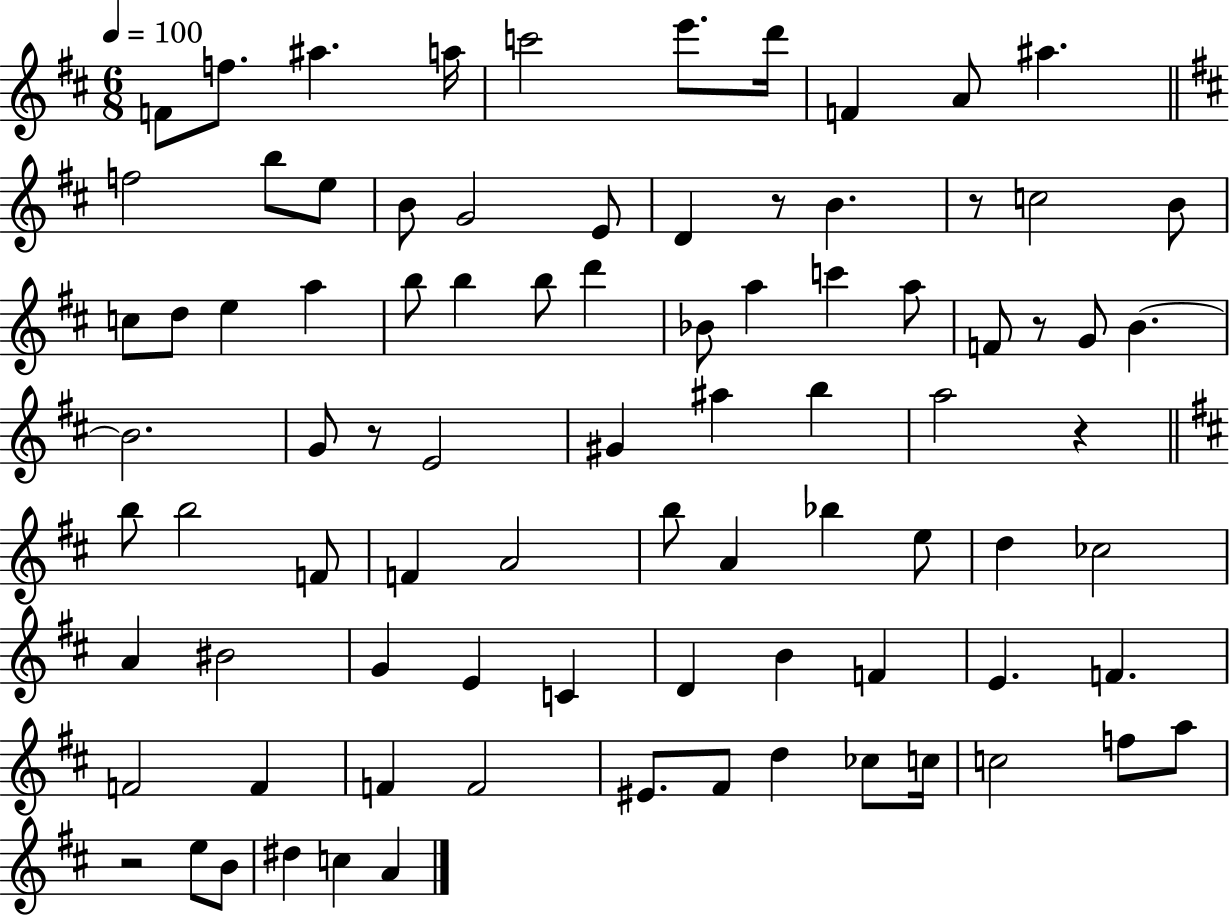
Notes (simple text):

F4/e F5/e. A#5/q. A5/s C6/h E6/e. D6/s F4/q A4/e A#5/q. F5/h B5/e E5/e B4/e G4/h E4/e D4/q R/e B4/q. R/e C5/h B4/e C5/e D5/e E5/q A5/q B5/e B5/q B5/e D6/q Bb4/e A5/q C6/q A5/e F4/e R/e G4/e B4/q. B4/h. G4/e R/e E4/h G#4/q A#5/q B5/q A5/h R/q B5/e B5/h F4/e F4/q A4/h B5/e A4/q Bb5/q E5/e D5/q Cb5/h A4/q B#4/h G4/q E4/q C4/q D4/q B4/q F4/q E4/q. F4/q. F4/h F4/q F4/q F4/h E#4/e. F#4/e D5/q Cb5/e C5/s C5/h F5/e A5/e R/h E5/e B4/e D#5/q C5/q A4/q